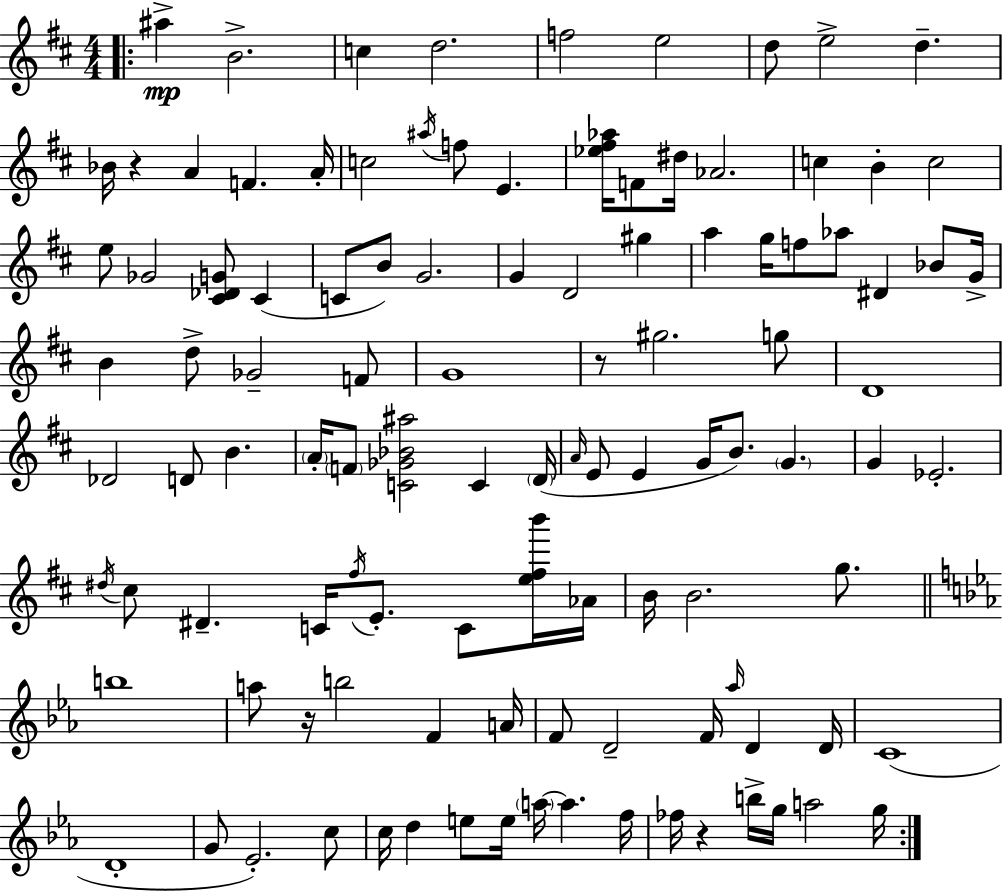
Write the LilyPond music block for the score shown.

{
  \clef treble
  \numericTimeSignature
  \time 4/4
  \key d \major
  \repeat volta 2 { \bar ".|:" ais''4->\mp b'2.-> | c''4 d''2. | f''2 e''2 | d''8 e''2-> d''4.-- | \break bes'16 r4 a'4 f'4. a'16-. | c''2 \acciaccatura { ais''16 } f''8 e'4. | <ees'' fis'' aes''>16 f'8 dis''16 aes'2. | c''4 b'4-. c''2 | \break e''8 ges'2 <cis' des' g'>8 cis'4( | c'8 b'8) g'2. | g'4 d'2 gis''4 | a''4 g''16 f''8 aes''8 dis'4 bes'8 g'16-> | \break b'4 d''8-> ges'2-- f'8 | g'1 | r8 gis''2. g''8 | d'1 | \break des'2 d'8 b'4. | \parenthesize a'16-. \parenthesize f'8 <c' ges' bes' ais''>2 c'4 \parenthesize d'16( | \grace { a'16 } e'8 e'4 g'16 b'8.) \parenthesize g'4. | g'4 ees'2.-. | \break \acciaccatura { dis''16 } cis''8 dis'4.-- c'16 \acciaccatura { fis''16 } e'8.-. c'8 <e'' fis'' b'''>16 aes'16 | b'16 b'2. g''8. | \bar "||" \break \key ees \major b''1 | a''8 r16 b''2 f'4 a'16 | f'8 d'2-- f'16 \grace { aes''16 } d'4 d'16 | c'1( | \break d'1-. | g'8 ees'2.-.) c''8 | c''16 d''4 e''8 e''16 \parenthesize a''16~ a''4. f''16 | fes''16 r4 b''16-> g''16 a''2 g''16 | \break }
}